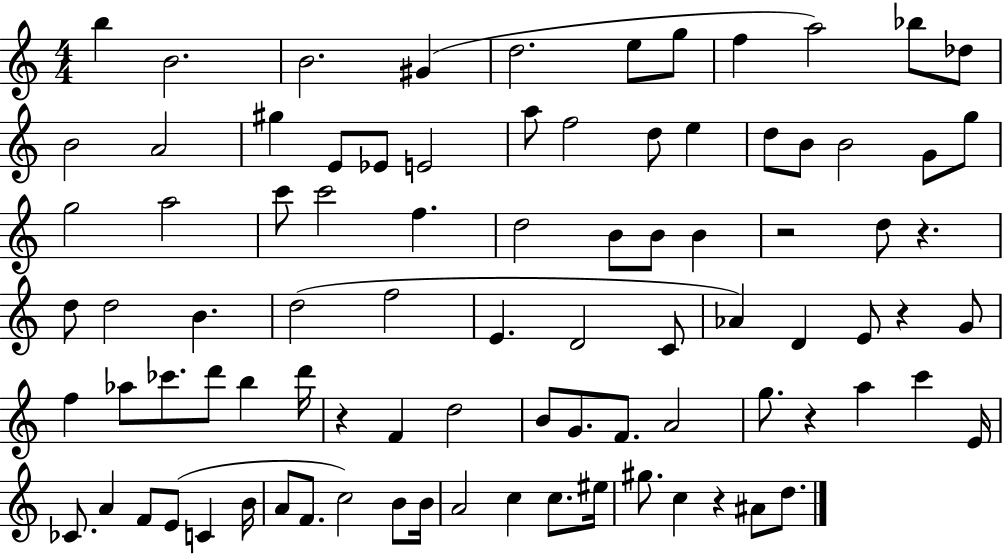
X:1
T:
M:4/4
L:1/8
K:C
b2 B6 | B6 (^G2 | d6 e g | f2 a4) _b _d |
B4 A4 | ^g2 E _E =E4 | a f4 d e2 | d B B4 G g |
g4 a4 | c' c'4 f3 | d4 B B B2 | z4 d z3 |
d d4 B3 | (d4 f4 | E3 D4 C | _A2) D2 E z2 G |
f2 _a _c'3/2 d' b2 d'/2 | z2 F2 d4 | B G3/2 F3/2 A4 | g3/2 z2 a2 c'2 E/2 |
_C3/2 A2 F (E =C2 B/2 | A F3/2 c4) B B/2 | A4 c2 c3/2 ^e/2 | ^g3/2 c2 z2 ^A d3/2 |]